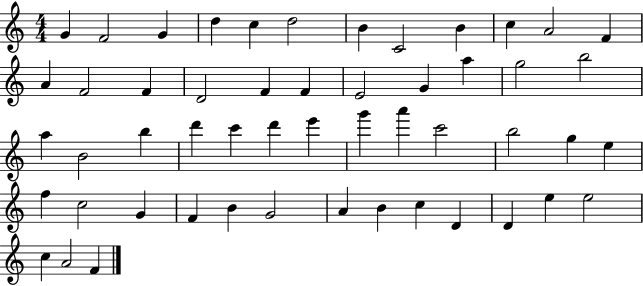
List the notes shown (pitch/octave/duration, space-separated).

G4/q F4/h G4/q D5/q C5/q D5/h B4/q C4/h B4/q C5/q A4/h F4/q A4/q F4/h F4/q D4/h F4/q F4/q E4/h G4/q A5/q G5/h B5/h A5/q B4/h B5/q D6/q C6/q D6/q E6/q G6/q A6/q C6/h B5/h G5/q E5/q F5/q C5/h G4/q F4/q B4/q G4/h A4/q B4/q C5/q D4/q D4/q E5/q E5/h C5/q A4/h F4/q